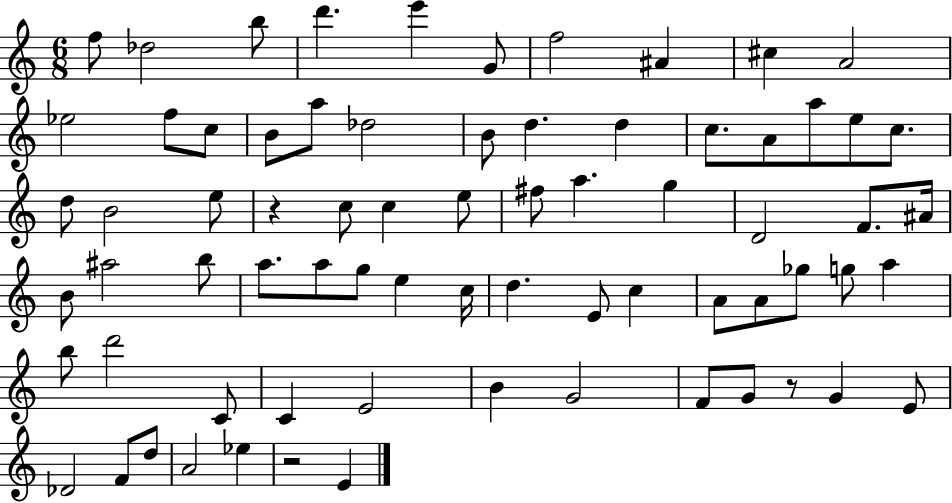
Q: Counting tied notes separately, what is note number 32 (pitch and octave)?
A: A5